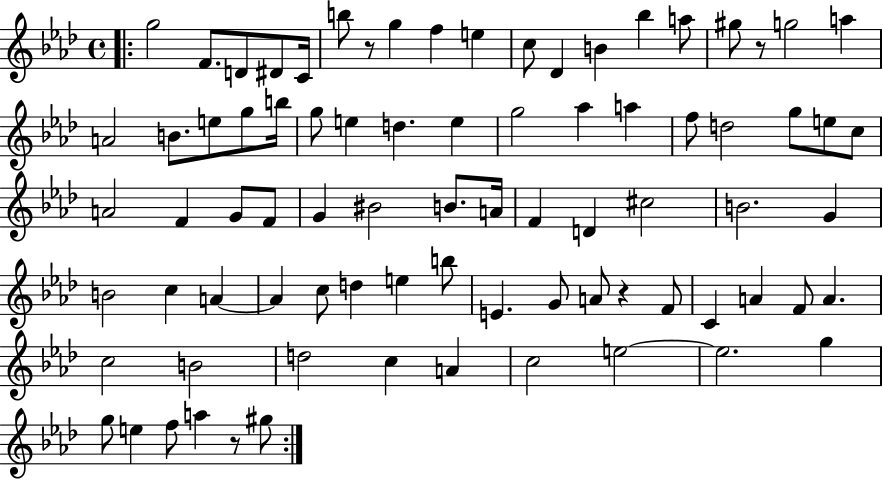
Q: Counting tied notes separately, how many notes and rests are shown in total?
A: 81